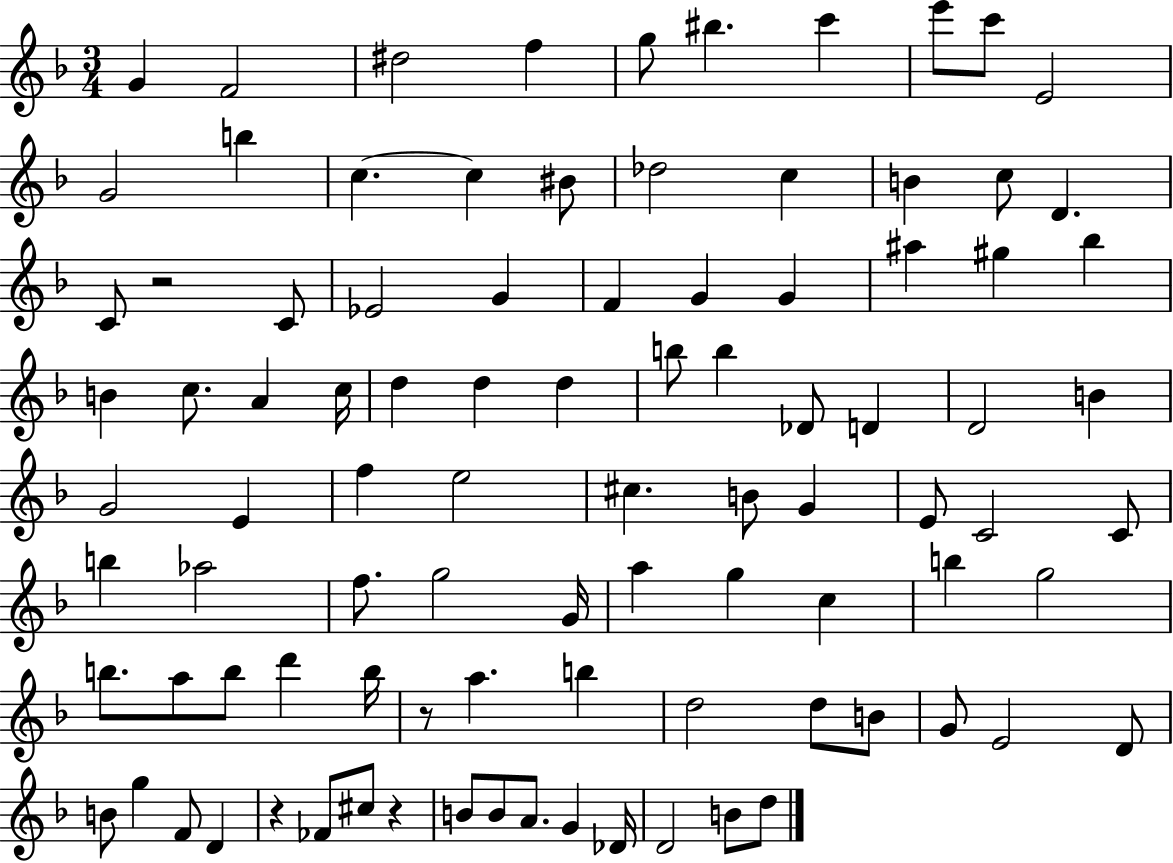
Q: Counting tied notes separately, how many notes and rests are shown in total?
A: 94